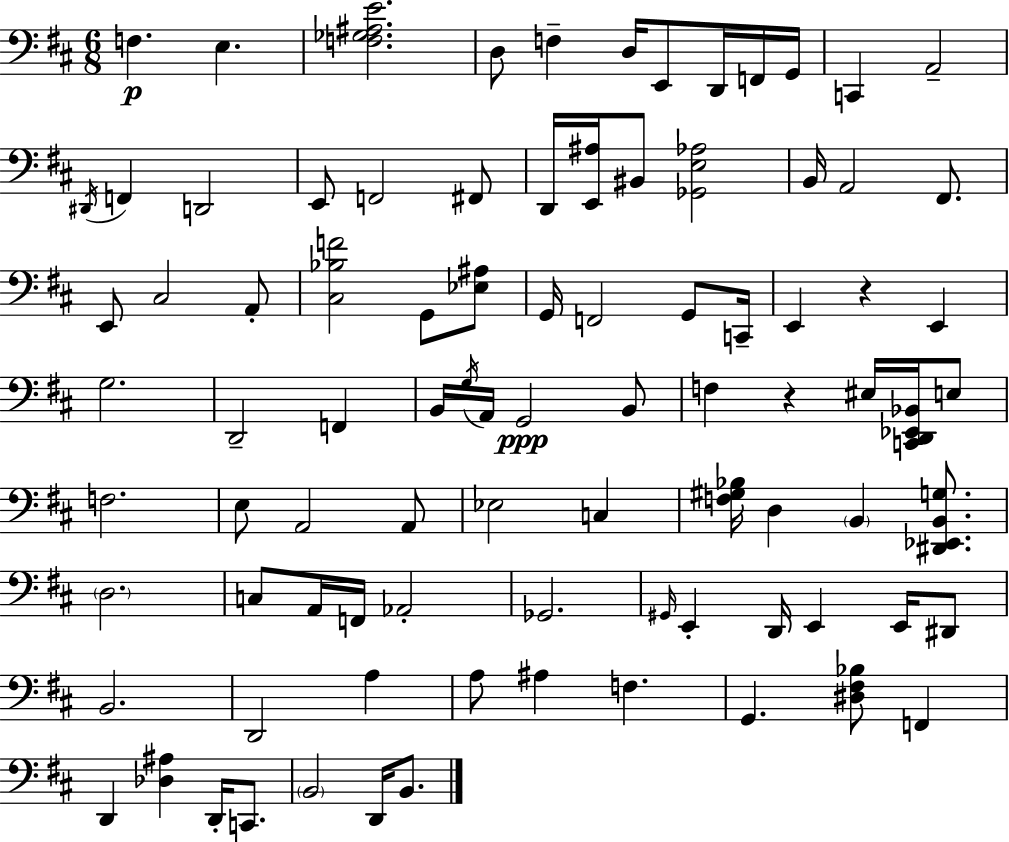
F3/q. E3/q. [F3,Gb3,A#3,E4]/h. D3/e F3/q D3/s E2/e D2/s F2/s G2/s C2/q A2/h {D#2/s} F2/q D2/h E2/e F2/h F#2/e D2/s [E2,A#3]/s B#2/e [Gb2,E3,Ab3]/h B2/s A2/h F#2/e. E2/e C#3/h A2/e [C#3,Bb3,F4]/h G2/e [Eb3,A#3]/e G2/s F2/h G2/e C2/s E2/q R/q E2/q G3/h. D2/h F2/q B2/s {G3/s} A2/s G2/h B2/e F3/q R/q E#3/s [C2,D2,Eb2,Bb2]/s E3/e F3/h. E3/e A2/h A2/e Eb3/h C3/q [F3,G#3,Bb3]/s D3/q B2/q [D#2,Eb2,B2,G3]/e. D3/h. C3/e A2/s F2/s Ab2/h Gb2/h. {G#2/s} E2/q D2/s E2/q E2/s D#2/e B2/h. D2/h A3/q A3/e A#3/q F3/q. G2/q. [D#3,F#3,Bb3]/e F2/q D2/q [Db3,A#3]/q D2/s C2/e. B2/h D2/s B2/e.